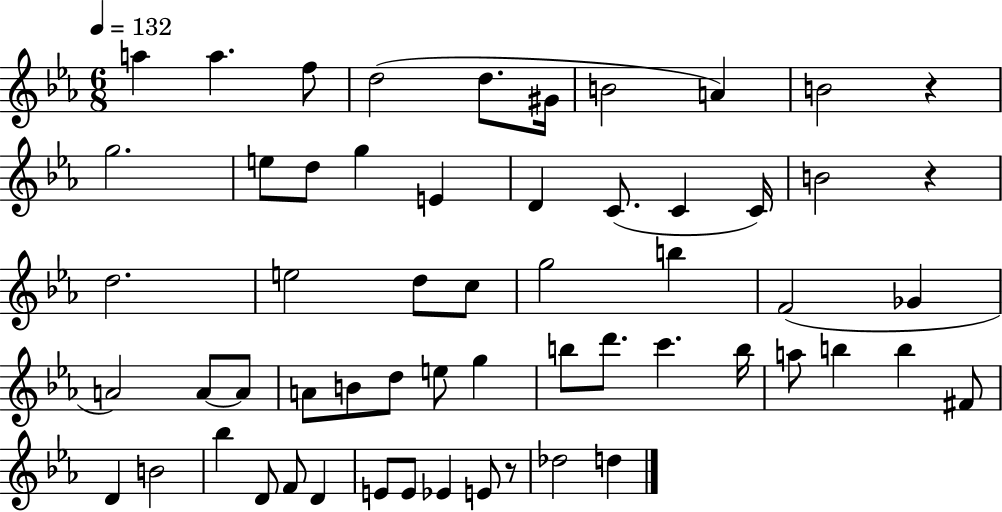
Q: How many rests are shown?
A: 3